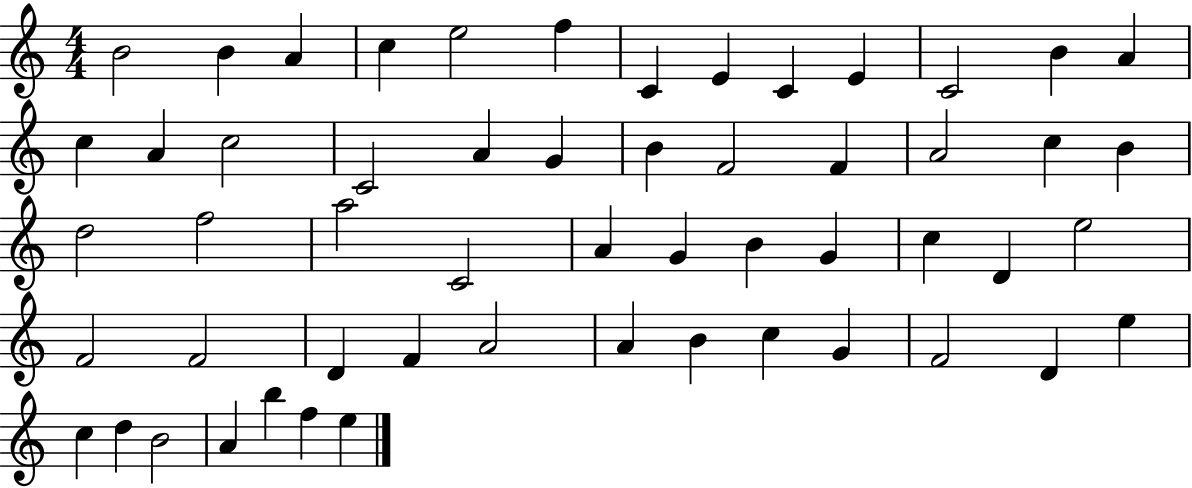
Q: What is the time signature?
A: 4/4